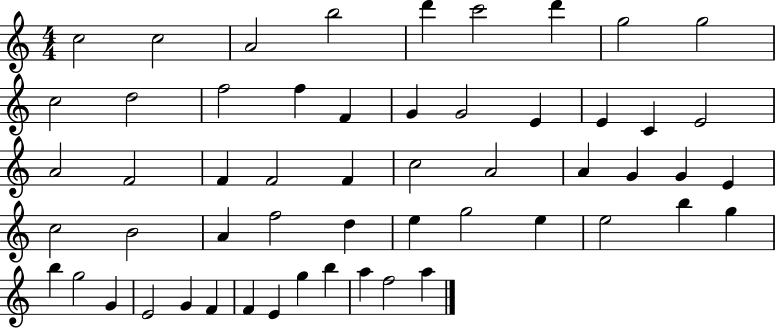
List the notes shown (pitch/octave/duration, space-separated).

C5/h C5/h A4/h B5/h D6/q C6/h D6/q G5/h G5/h C5/h D5/h F5/h F5/q F4/q G4/q G4/h E4/q E4/q C4/q E4/h A4/h F4/h F4/q F4/h F4/q C5/h A4/h A4/q G4/q G4/q E4/q C5/h B4/h A4/q F5/h D5/q E5/q G5/h E5/q E5/h B5/q G5/q B5/q G5/h G4/q E4/h G4/q F4/q F4/q E4/q G5/q B5/q A5/q F5/h A5/q